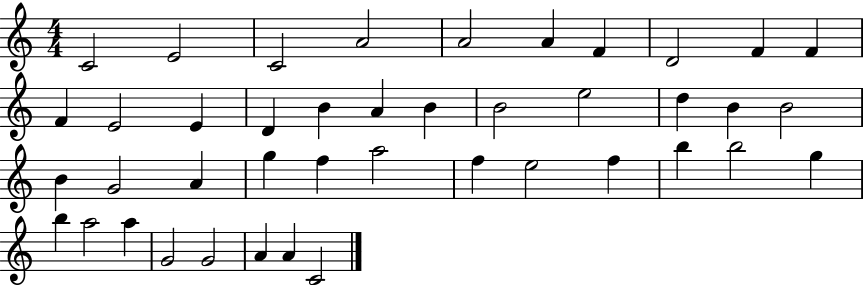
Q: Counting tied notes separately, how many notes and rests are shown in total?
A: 42